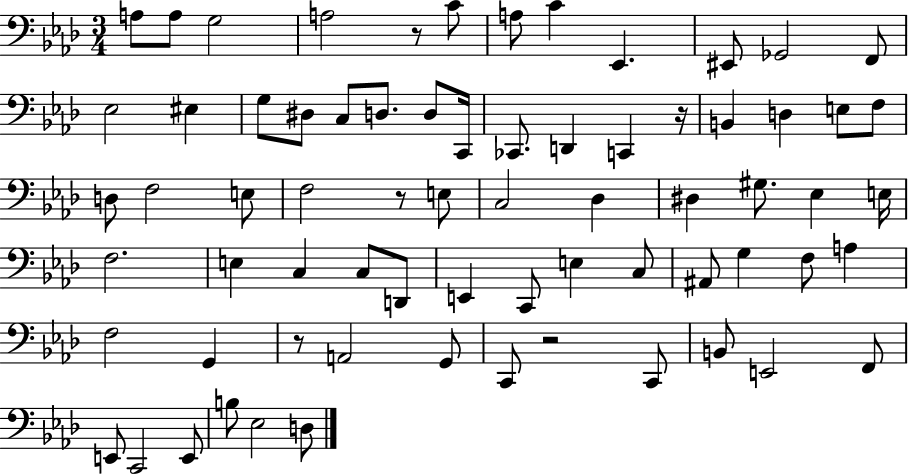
A3/e A3/e G3/h A3/h R/e C4/e A3/e C4/q Eb2/q. E#2/e Gb2/h F2/e Eb3/h E#3/q G3/e D#3/e C3/e D3/e. D3/e C2/s Cb2/e. D2/q C2/q R/s B2/q D3/q E3/e F3/e D3/e F3/h E3/e F3/h R/e E3/e C3/h Db3/q D#3/q G#3/e. Eb3/q E3/s F3/h. E3/q C3/q C3/e D2/e E2/q C2/e E3/q C3/e A#2/e G3/q F3/e A3/q F3/h G2/q R/e A2/h G2/e C2/e R/h C2/e B2/e E2/h F2/e E2/e C2/h E2/e B3/e Eb3/h D3/e